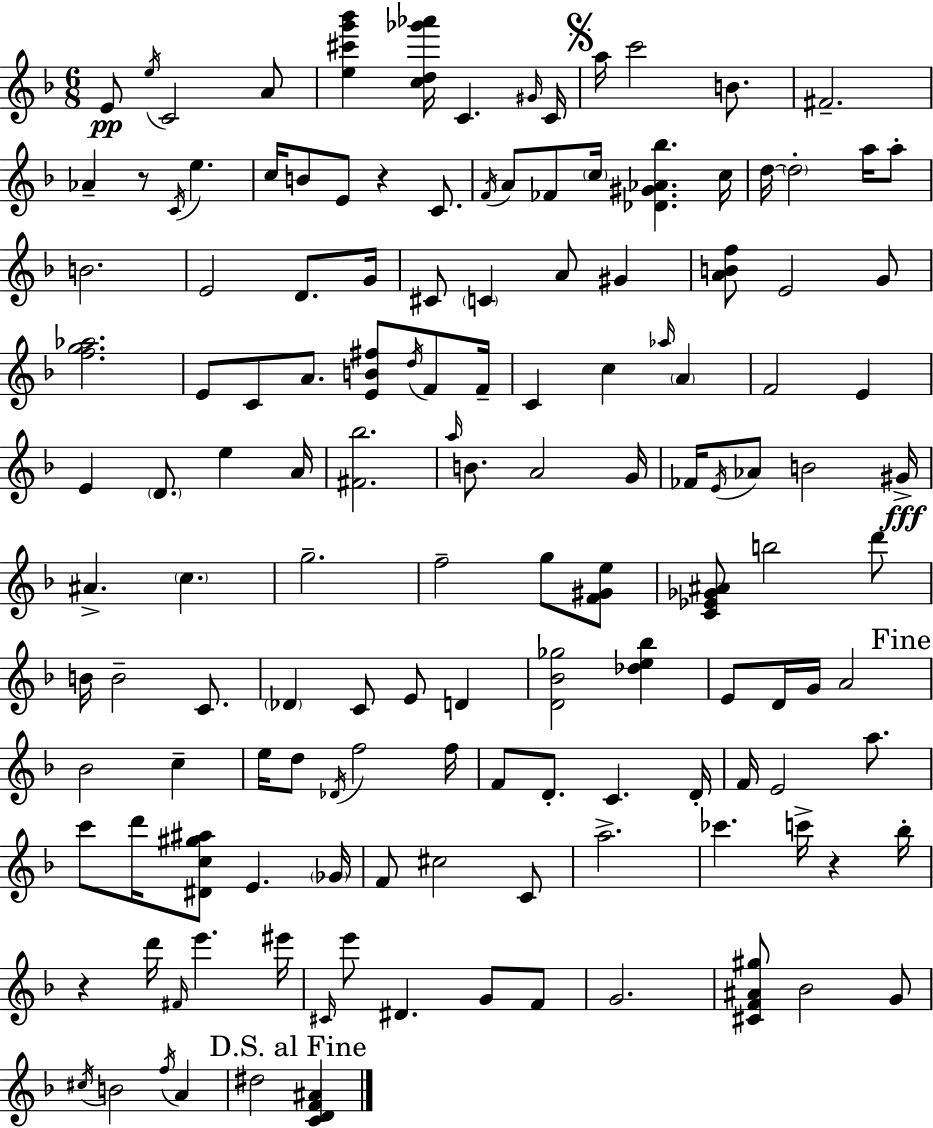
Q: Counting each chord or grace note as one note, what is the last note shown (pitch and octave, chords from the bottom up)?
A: [C4,D4,F4,A#4]